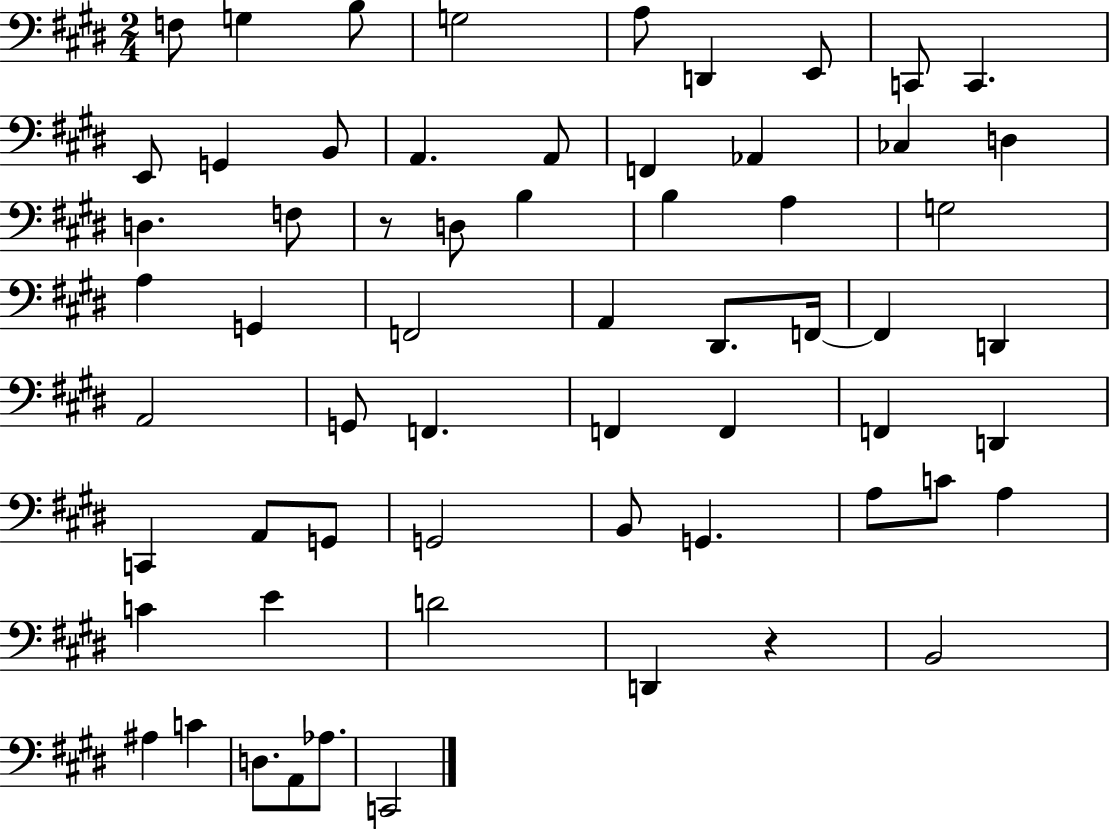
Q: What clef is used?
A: bass